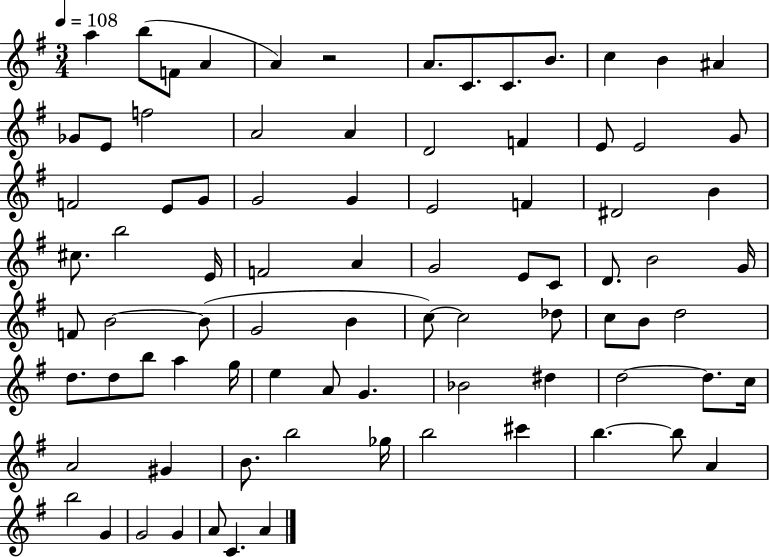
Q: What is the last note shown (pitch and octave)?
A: A4